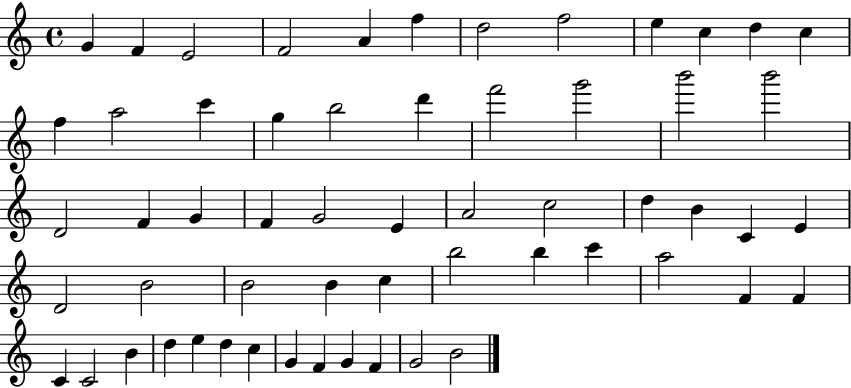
{
  \clef treble
  \time 4/4
  \defaultTimeSignature
  \key c \major
  g'4 f'4 e'2 | f'2 a'4 f''4 | d''2 f''2 | e''4 c''4 d''4 c''4 | \break f''4 a''2 c'''4 | g''4 b''2 d'''4 | f'''2 g'''2 | b'''2 b'''2 | \break d'2 f'4 g'4 | f'4 g'2 e'4 | a'2 c''2 | d''4 b'4 c'4 e'4 | \break d'2 b'2 | b'2 b'4 c''4 | b''2 b''4 c'''4 | a''2 f'4 f'4 | \break c'4 c'2 b'4 | d''4 e''4 d''4 c''4 | g'4 f'4 g'4 f'4 | g'2 b'2 | \break \bar "|."
}